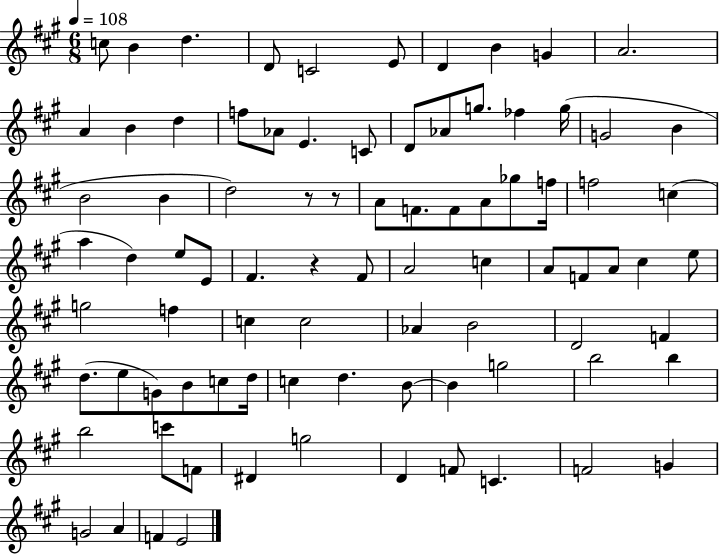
C5/e B4/q D5/q. D4/e C4/h E4/e D4/q B4/q G4/q A4/h. A4/q B4/q D5/q F5/e Ab4/e E4/q. C4/e D4/e Ab4/e G5/e. Fb5/q G5/s G4/h B4/q B4/h B4/q D5/h R/e R/e A4/e F4/e. F4/e A4/e Gb5/e F5/s F5/h C5/q A5/q D5/q E5/e E4/e F#4/q. R/q F#4/e A4/h C5/q A4/e F4/e A4/e C#5/q E5/e G5/h F5/q C5/q C5/h Ab4/q B4/h D4/h F4/q D5/e. E5/e G4/e B4/e C5/e D5/s C5/q D5/q. B4/e B4/q G5/h B5/h B5/q B5/h C6/e F4/e D#4/q G5/h D4/q F4/e C4/q. F4/h G4/q G4/h A4/q F4/q E4/h